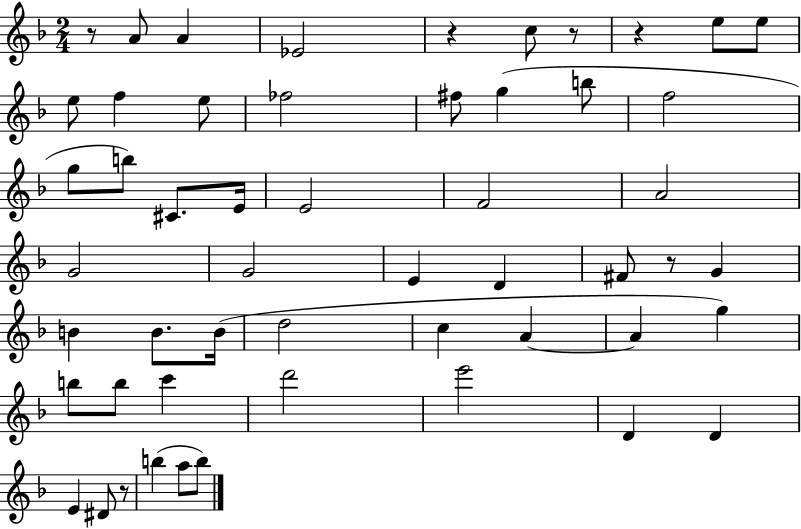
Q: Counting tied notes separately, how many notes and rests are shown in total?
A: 53